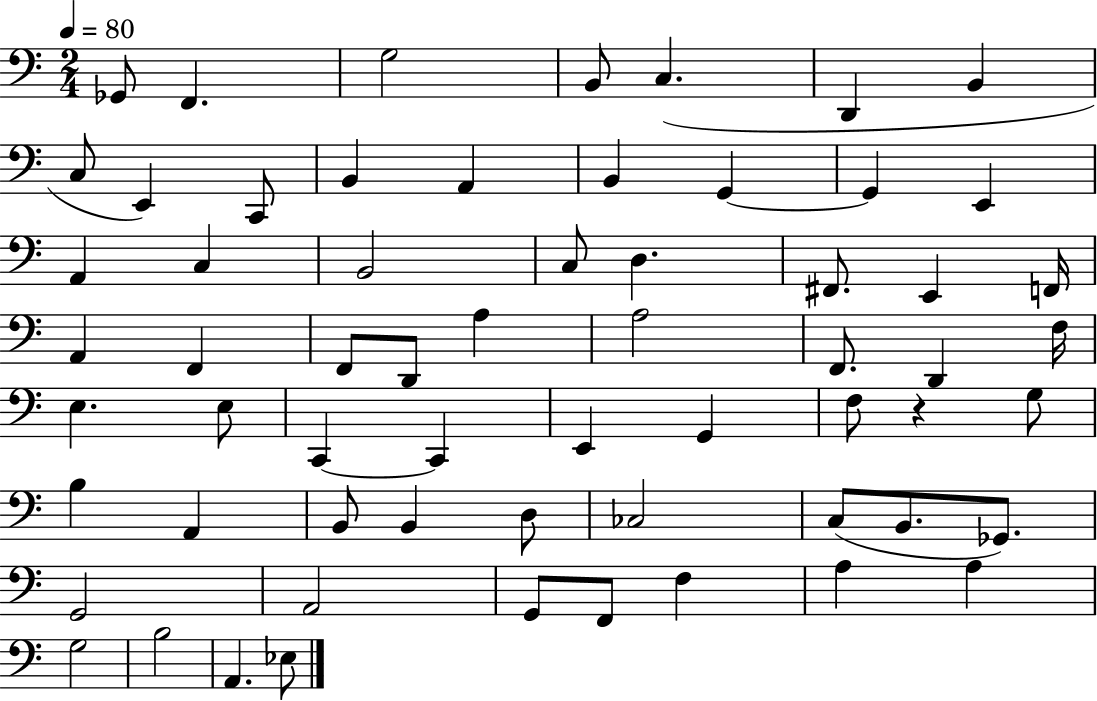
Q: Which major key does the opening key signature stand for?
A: C major